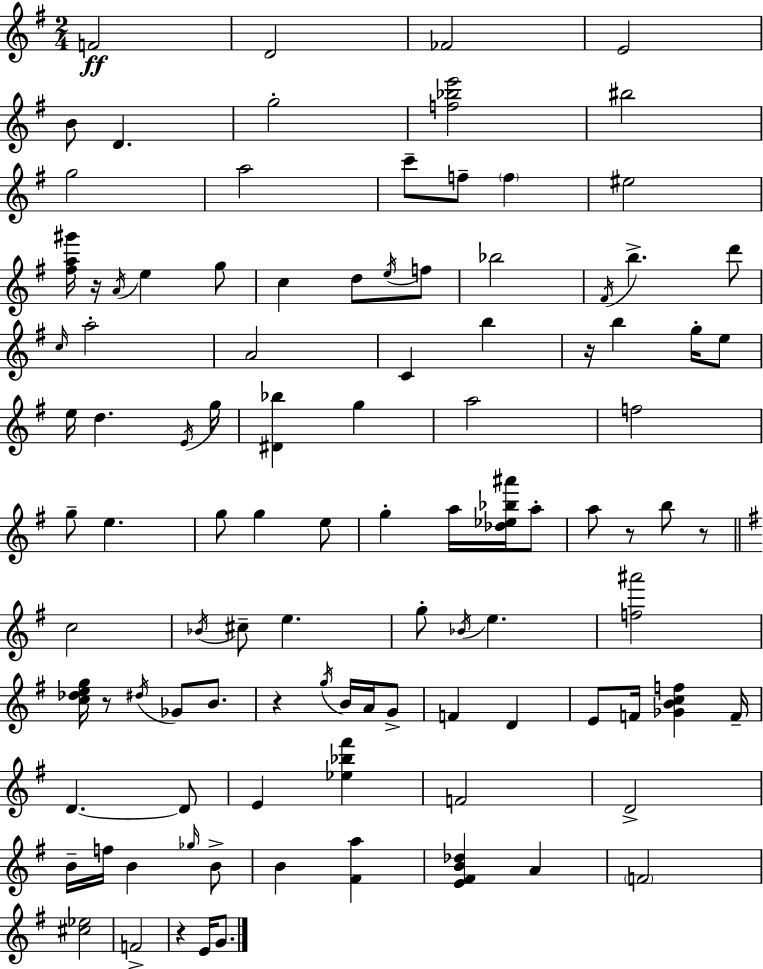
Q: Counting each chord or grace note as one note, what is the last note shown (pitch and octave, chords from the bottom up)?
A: G4